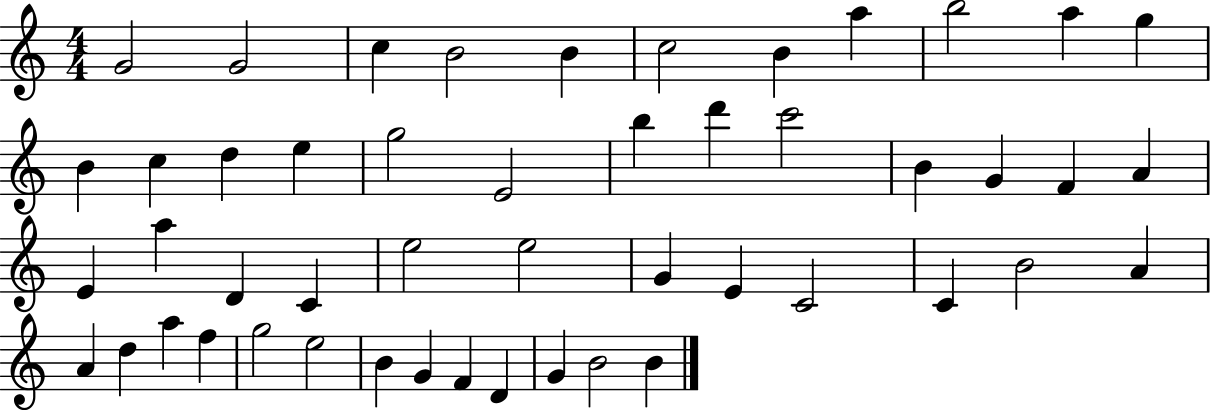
G4/h G4/h C5/q B4/h B4/q C5/h B4/q A5/q B5/h A5/q G5/q B4/q C5/q D5/q E5/q G5/h E4/h B5/q D6/q C6/h B4/q G4/q F4/q A4/q E4/q A5/q D4/q C4/q E5/h E5/h G4/q E4/q C4/h C4/q B4/h A4/q A4/q D5/q A5/q F5/q G5/h E5/h B4/q G4/q F4/q D4/q G4/q B4/h B4/q